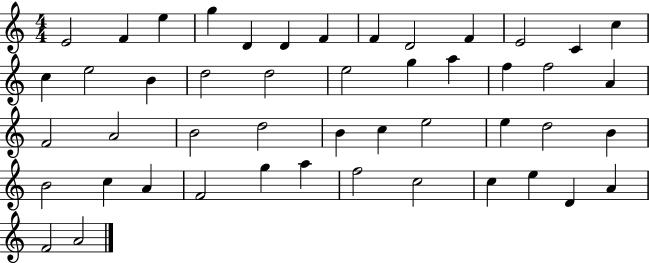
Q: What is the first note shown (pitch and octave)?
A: E4